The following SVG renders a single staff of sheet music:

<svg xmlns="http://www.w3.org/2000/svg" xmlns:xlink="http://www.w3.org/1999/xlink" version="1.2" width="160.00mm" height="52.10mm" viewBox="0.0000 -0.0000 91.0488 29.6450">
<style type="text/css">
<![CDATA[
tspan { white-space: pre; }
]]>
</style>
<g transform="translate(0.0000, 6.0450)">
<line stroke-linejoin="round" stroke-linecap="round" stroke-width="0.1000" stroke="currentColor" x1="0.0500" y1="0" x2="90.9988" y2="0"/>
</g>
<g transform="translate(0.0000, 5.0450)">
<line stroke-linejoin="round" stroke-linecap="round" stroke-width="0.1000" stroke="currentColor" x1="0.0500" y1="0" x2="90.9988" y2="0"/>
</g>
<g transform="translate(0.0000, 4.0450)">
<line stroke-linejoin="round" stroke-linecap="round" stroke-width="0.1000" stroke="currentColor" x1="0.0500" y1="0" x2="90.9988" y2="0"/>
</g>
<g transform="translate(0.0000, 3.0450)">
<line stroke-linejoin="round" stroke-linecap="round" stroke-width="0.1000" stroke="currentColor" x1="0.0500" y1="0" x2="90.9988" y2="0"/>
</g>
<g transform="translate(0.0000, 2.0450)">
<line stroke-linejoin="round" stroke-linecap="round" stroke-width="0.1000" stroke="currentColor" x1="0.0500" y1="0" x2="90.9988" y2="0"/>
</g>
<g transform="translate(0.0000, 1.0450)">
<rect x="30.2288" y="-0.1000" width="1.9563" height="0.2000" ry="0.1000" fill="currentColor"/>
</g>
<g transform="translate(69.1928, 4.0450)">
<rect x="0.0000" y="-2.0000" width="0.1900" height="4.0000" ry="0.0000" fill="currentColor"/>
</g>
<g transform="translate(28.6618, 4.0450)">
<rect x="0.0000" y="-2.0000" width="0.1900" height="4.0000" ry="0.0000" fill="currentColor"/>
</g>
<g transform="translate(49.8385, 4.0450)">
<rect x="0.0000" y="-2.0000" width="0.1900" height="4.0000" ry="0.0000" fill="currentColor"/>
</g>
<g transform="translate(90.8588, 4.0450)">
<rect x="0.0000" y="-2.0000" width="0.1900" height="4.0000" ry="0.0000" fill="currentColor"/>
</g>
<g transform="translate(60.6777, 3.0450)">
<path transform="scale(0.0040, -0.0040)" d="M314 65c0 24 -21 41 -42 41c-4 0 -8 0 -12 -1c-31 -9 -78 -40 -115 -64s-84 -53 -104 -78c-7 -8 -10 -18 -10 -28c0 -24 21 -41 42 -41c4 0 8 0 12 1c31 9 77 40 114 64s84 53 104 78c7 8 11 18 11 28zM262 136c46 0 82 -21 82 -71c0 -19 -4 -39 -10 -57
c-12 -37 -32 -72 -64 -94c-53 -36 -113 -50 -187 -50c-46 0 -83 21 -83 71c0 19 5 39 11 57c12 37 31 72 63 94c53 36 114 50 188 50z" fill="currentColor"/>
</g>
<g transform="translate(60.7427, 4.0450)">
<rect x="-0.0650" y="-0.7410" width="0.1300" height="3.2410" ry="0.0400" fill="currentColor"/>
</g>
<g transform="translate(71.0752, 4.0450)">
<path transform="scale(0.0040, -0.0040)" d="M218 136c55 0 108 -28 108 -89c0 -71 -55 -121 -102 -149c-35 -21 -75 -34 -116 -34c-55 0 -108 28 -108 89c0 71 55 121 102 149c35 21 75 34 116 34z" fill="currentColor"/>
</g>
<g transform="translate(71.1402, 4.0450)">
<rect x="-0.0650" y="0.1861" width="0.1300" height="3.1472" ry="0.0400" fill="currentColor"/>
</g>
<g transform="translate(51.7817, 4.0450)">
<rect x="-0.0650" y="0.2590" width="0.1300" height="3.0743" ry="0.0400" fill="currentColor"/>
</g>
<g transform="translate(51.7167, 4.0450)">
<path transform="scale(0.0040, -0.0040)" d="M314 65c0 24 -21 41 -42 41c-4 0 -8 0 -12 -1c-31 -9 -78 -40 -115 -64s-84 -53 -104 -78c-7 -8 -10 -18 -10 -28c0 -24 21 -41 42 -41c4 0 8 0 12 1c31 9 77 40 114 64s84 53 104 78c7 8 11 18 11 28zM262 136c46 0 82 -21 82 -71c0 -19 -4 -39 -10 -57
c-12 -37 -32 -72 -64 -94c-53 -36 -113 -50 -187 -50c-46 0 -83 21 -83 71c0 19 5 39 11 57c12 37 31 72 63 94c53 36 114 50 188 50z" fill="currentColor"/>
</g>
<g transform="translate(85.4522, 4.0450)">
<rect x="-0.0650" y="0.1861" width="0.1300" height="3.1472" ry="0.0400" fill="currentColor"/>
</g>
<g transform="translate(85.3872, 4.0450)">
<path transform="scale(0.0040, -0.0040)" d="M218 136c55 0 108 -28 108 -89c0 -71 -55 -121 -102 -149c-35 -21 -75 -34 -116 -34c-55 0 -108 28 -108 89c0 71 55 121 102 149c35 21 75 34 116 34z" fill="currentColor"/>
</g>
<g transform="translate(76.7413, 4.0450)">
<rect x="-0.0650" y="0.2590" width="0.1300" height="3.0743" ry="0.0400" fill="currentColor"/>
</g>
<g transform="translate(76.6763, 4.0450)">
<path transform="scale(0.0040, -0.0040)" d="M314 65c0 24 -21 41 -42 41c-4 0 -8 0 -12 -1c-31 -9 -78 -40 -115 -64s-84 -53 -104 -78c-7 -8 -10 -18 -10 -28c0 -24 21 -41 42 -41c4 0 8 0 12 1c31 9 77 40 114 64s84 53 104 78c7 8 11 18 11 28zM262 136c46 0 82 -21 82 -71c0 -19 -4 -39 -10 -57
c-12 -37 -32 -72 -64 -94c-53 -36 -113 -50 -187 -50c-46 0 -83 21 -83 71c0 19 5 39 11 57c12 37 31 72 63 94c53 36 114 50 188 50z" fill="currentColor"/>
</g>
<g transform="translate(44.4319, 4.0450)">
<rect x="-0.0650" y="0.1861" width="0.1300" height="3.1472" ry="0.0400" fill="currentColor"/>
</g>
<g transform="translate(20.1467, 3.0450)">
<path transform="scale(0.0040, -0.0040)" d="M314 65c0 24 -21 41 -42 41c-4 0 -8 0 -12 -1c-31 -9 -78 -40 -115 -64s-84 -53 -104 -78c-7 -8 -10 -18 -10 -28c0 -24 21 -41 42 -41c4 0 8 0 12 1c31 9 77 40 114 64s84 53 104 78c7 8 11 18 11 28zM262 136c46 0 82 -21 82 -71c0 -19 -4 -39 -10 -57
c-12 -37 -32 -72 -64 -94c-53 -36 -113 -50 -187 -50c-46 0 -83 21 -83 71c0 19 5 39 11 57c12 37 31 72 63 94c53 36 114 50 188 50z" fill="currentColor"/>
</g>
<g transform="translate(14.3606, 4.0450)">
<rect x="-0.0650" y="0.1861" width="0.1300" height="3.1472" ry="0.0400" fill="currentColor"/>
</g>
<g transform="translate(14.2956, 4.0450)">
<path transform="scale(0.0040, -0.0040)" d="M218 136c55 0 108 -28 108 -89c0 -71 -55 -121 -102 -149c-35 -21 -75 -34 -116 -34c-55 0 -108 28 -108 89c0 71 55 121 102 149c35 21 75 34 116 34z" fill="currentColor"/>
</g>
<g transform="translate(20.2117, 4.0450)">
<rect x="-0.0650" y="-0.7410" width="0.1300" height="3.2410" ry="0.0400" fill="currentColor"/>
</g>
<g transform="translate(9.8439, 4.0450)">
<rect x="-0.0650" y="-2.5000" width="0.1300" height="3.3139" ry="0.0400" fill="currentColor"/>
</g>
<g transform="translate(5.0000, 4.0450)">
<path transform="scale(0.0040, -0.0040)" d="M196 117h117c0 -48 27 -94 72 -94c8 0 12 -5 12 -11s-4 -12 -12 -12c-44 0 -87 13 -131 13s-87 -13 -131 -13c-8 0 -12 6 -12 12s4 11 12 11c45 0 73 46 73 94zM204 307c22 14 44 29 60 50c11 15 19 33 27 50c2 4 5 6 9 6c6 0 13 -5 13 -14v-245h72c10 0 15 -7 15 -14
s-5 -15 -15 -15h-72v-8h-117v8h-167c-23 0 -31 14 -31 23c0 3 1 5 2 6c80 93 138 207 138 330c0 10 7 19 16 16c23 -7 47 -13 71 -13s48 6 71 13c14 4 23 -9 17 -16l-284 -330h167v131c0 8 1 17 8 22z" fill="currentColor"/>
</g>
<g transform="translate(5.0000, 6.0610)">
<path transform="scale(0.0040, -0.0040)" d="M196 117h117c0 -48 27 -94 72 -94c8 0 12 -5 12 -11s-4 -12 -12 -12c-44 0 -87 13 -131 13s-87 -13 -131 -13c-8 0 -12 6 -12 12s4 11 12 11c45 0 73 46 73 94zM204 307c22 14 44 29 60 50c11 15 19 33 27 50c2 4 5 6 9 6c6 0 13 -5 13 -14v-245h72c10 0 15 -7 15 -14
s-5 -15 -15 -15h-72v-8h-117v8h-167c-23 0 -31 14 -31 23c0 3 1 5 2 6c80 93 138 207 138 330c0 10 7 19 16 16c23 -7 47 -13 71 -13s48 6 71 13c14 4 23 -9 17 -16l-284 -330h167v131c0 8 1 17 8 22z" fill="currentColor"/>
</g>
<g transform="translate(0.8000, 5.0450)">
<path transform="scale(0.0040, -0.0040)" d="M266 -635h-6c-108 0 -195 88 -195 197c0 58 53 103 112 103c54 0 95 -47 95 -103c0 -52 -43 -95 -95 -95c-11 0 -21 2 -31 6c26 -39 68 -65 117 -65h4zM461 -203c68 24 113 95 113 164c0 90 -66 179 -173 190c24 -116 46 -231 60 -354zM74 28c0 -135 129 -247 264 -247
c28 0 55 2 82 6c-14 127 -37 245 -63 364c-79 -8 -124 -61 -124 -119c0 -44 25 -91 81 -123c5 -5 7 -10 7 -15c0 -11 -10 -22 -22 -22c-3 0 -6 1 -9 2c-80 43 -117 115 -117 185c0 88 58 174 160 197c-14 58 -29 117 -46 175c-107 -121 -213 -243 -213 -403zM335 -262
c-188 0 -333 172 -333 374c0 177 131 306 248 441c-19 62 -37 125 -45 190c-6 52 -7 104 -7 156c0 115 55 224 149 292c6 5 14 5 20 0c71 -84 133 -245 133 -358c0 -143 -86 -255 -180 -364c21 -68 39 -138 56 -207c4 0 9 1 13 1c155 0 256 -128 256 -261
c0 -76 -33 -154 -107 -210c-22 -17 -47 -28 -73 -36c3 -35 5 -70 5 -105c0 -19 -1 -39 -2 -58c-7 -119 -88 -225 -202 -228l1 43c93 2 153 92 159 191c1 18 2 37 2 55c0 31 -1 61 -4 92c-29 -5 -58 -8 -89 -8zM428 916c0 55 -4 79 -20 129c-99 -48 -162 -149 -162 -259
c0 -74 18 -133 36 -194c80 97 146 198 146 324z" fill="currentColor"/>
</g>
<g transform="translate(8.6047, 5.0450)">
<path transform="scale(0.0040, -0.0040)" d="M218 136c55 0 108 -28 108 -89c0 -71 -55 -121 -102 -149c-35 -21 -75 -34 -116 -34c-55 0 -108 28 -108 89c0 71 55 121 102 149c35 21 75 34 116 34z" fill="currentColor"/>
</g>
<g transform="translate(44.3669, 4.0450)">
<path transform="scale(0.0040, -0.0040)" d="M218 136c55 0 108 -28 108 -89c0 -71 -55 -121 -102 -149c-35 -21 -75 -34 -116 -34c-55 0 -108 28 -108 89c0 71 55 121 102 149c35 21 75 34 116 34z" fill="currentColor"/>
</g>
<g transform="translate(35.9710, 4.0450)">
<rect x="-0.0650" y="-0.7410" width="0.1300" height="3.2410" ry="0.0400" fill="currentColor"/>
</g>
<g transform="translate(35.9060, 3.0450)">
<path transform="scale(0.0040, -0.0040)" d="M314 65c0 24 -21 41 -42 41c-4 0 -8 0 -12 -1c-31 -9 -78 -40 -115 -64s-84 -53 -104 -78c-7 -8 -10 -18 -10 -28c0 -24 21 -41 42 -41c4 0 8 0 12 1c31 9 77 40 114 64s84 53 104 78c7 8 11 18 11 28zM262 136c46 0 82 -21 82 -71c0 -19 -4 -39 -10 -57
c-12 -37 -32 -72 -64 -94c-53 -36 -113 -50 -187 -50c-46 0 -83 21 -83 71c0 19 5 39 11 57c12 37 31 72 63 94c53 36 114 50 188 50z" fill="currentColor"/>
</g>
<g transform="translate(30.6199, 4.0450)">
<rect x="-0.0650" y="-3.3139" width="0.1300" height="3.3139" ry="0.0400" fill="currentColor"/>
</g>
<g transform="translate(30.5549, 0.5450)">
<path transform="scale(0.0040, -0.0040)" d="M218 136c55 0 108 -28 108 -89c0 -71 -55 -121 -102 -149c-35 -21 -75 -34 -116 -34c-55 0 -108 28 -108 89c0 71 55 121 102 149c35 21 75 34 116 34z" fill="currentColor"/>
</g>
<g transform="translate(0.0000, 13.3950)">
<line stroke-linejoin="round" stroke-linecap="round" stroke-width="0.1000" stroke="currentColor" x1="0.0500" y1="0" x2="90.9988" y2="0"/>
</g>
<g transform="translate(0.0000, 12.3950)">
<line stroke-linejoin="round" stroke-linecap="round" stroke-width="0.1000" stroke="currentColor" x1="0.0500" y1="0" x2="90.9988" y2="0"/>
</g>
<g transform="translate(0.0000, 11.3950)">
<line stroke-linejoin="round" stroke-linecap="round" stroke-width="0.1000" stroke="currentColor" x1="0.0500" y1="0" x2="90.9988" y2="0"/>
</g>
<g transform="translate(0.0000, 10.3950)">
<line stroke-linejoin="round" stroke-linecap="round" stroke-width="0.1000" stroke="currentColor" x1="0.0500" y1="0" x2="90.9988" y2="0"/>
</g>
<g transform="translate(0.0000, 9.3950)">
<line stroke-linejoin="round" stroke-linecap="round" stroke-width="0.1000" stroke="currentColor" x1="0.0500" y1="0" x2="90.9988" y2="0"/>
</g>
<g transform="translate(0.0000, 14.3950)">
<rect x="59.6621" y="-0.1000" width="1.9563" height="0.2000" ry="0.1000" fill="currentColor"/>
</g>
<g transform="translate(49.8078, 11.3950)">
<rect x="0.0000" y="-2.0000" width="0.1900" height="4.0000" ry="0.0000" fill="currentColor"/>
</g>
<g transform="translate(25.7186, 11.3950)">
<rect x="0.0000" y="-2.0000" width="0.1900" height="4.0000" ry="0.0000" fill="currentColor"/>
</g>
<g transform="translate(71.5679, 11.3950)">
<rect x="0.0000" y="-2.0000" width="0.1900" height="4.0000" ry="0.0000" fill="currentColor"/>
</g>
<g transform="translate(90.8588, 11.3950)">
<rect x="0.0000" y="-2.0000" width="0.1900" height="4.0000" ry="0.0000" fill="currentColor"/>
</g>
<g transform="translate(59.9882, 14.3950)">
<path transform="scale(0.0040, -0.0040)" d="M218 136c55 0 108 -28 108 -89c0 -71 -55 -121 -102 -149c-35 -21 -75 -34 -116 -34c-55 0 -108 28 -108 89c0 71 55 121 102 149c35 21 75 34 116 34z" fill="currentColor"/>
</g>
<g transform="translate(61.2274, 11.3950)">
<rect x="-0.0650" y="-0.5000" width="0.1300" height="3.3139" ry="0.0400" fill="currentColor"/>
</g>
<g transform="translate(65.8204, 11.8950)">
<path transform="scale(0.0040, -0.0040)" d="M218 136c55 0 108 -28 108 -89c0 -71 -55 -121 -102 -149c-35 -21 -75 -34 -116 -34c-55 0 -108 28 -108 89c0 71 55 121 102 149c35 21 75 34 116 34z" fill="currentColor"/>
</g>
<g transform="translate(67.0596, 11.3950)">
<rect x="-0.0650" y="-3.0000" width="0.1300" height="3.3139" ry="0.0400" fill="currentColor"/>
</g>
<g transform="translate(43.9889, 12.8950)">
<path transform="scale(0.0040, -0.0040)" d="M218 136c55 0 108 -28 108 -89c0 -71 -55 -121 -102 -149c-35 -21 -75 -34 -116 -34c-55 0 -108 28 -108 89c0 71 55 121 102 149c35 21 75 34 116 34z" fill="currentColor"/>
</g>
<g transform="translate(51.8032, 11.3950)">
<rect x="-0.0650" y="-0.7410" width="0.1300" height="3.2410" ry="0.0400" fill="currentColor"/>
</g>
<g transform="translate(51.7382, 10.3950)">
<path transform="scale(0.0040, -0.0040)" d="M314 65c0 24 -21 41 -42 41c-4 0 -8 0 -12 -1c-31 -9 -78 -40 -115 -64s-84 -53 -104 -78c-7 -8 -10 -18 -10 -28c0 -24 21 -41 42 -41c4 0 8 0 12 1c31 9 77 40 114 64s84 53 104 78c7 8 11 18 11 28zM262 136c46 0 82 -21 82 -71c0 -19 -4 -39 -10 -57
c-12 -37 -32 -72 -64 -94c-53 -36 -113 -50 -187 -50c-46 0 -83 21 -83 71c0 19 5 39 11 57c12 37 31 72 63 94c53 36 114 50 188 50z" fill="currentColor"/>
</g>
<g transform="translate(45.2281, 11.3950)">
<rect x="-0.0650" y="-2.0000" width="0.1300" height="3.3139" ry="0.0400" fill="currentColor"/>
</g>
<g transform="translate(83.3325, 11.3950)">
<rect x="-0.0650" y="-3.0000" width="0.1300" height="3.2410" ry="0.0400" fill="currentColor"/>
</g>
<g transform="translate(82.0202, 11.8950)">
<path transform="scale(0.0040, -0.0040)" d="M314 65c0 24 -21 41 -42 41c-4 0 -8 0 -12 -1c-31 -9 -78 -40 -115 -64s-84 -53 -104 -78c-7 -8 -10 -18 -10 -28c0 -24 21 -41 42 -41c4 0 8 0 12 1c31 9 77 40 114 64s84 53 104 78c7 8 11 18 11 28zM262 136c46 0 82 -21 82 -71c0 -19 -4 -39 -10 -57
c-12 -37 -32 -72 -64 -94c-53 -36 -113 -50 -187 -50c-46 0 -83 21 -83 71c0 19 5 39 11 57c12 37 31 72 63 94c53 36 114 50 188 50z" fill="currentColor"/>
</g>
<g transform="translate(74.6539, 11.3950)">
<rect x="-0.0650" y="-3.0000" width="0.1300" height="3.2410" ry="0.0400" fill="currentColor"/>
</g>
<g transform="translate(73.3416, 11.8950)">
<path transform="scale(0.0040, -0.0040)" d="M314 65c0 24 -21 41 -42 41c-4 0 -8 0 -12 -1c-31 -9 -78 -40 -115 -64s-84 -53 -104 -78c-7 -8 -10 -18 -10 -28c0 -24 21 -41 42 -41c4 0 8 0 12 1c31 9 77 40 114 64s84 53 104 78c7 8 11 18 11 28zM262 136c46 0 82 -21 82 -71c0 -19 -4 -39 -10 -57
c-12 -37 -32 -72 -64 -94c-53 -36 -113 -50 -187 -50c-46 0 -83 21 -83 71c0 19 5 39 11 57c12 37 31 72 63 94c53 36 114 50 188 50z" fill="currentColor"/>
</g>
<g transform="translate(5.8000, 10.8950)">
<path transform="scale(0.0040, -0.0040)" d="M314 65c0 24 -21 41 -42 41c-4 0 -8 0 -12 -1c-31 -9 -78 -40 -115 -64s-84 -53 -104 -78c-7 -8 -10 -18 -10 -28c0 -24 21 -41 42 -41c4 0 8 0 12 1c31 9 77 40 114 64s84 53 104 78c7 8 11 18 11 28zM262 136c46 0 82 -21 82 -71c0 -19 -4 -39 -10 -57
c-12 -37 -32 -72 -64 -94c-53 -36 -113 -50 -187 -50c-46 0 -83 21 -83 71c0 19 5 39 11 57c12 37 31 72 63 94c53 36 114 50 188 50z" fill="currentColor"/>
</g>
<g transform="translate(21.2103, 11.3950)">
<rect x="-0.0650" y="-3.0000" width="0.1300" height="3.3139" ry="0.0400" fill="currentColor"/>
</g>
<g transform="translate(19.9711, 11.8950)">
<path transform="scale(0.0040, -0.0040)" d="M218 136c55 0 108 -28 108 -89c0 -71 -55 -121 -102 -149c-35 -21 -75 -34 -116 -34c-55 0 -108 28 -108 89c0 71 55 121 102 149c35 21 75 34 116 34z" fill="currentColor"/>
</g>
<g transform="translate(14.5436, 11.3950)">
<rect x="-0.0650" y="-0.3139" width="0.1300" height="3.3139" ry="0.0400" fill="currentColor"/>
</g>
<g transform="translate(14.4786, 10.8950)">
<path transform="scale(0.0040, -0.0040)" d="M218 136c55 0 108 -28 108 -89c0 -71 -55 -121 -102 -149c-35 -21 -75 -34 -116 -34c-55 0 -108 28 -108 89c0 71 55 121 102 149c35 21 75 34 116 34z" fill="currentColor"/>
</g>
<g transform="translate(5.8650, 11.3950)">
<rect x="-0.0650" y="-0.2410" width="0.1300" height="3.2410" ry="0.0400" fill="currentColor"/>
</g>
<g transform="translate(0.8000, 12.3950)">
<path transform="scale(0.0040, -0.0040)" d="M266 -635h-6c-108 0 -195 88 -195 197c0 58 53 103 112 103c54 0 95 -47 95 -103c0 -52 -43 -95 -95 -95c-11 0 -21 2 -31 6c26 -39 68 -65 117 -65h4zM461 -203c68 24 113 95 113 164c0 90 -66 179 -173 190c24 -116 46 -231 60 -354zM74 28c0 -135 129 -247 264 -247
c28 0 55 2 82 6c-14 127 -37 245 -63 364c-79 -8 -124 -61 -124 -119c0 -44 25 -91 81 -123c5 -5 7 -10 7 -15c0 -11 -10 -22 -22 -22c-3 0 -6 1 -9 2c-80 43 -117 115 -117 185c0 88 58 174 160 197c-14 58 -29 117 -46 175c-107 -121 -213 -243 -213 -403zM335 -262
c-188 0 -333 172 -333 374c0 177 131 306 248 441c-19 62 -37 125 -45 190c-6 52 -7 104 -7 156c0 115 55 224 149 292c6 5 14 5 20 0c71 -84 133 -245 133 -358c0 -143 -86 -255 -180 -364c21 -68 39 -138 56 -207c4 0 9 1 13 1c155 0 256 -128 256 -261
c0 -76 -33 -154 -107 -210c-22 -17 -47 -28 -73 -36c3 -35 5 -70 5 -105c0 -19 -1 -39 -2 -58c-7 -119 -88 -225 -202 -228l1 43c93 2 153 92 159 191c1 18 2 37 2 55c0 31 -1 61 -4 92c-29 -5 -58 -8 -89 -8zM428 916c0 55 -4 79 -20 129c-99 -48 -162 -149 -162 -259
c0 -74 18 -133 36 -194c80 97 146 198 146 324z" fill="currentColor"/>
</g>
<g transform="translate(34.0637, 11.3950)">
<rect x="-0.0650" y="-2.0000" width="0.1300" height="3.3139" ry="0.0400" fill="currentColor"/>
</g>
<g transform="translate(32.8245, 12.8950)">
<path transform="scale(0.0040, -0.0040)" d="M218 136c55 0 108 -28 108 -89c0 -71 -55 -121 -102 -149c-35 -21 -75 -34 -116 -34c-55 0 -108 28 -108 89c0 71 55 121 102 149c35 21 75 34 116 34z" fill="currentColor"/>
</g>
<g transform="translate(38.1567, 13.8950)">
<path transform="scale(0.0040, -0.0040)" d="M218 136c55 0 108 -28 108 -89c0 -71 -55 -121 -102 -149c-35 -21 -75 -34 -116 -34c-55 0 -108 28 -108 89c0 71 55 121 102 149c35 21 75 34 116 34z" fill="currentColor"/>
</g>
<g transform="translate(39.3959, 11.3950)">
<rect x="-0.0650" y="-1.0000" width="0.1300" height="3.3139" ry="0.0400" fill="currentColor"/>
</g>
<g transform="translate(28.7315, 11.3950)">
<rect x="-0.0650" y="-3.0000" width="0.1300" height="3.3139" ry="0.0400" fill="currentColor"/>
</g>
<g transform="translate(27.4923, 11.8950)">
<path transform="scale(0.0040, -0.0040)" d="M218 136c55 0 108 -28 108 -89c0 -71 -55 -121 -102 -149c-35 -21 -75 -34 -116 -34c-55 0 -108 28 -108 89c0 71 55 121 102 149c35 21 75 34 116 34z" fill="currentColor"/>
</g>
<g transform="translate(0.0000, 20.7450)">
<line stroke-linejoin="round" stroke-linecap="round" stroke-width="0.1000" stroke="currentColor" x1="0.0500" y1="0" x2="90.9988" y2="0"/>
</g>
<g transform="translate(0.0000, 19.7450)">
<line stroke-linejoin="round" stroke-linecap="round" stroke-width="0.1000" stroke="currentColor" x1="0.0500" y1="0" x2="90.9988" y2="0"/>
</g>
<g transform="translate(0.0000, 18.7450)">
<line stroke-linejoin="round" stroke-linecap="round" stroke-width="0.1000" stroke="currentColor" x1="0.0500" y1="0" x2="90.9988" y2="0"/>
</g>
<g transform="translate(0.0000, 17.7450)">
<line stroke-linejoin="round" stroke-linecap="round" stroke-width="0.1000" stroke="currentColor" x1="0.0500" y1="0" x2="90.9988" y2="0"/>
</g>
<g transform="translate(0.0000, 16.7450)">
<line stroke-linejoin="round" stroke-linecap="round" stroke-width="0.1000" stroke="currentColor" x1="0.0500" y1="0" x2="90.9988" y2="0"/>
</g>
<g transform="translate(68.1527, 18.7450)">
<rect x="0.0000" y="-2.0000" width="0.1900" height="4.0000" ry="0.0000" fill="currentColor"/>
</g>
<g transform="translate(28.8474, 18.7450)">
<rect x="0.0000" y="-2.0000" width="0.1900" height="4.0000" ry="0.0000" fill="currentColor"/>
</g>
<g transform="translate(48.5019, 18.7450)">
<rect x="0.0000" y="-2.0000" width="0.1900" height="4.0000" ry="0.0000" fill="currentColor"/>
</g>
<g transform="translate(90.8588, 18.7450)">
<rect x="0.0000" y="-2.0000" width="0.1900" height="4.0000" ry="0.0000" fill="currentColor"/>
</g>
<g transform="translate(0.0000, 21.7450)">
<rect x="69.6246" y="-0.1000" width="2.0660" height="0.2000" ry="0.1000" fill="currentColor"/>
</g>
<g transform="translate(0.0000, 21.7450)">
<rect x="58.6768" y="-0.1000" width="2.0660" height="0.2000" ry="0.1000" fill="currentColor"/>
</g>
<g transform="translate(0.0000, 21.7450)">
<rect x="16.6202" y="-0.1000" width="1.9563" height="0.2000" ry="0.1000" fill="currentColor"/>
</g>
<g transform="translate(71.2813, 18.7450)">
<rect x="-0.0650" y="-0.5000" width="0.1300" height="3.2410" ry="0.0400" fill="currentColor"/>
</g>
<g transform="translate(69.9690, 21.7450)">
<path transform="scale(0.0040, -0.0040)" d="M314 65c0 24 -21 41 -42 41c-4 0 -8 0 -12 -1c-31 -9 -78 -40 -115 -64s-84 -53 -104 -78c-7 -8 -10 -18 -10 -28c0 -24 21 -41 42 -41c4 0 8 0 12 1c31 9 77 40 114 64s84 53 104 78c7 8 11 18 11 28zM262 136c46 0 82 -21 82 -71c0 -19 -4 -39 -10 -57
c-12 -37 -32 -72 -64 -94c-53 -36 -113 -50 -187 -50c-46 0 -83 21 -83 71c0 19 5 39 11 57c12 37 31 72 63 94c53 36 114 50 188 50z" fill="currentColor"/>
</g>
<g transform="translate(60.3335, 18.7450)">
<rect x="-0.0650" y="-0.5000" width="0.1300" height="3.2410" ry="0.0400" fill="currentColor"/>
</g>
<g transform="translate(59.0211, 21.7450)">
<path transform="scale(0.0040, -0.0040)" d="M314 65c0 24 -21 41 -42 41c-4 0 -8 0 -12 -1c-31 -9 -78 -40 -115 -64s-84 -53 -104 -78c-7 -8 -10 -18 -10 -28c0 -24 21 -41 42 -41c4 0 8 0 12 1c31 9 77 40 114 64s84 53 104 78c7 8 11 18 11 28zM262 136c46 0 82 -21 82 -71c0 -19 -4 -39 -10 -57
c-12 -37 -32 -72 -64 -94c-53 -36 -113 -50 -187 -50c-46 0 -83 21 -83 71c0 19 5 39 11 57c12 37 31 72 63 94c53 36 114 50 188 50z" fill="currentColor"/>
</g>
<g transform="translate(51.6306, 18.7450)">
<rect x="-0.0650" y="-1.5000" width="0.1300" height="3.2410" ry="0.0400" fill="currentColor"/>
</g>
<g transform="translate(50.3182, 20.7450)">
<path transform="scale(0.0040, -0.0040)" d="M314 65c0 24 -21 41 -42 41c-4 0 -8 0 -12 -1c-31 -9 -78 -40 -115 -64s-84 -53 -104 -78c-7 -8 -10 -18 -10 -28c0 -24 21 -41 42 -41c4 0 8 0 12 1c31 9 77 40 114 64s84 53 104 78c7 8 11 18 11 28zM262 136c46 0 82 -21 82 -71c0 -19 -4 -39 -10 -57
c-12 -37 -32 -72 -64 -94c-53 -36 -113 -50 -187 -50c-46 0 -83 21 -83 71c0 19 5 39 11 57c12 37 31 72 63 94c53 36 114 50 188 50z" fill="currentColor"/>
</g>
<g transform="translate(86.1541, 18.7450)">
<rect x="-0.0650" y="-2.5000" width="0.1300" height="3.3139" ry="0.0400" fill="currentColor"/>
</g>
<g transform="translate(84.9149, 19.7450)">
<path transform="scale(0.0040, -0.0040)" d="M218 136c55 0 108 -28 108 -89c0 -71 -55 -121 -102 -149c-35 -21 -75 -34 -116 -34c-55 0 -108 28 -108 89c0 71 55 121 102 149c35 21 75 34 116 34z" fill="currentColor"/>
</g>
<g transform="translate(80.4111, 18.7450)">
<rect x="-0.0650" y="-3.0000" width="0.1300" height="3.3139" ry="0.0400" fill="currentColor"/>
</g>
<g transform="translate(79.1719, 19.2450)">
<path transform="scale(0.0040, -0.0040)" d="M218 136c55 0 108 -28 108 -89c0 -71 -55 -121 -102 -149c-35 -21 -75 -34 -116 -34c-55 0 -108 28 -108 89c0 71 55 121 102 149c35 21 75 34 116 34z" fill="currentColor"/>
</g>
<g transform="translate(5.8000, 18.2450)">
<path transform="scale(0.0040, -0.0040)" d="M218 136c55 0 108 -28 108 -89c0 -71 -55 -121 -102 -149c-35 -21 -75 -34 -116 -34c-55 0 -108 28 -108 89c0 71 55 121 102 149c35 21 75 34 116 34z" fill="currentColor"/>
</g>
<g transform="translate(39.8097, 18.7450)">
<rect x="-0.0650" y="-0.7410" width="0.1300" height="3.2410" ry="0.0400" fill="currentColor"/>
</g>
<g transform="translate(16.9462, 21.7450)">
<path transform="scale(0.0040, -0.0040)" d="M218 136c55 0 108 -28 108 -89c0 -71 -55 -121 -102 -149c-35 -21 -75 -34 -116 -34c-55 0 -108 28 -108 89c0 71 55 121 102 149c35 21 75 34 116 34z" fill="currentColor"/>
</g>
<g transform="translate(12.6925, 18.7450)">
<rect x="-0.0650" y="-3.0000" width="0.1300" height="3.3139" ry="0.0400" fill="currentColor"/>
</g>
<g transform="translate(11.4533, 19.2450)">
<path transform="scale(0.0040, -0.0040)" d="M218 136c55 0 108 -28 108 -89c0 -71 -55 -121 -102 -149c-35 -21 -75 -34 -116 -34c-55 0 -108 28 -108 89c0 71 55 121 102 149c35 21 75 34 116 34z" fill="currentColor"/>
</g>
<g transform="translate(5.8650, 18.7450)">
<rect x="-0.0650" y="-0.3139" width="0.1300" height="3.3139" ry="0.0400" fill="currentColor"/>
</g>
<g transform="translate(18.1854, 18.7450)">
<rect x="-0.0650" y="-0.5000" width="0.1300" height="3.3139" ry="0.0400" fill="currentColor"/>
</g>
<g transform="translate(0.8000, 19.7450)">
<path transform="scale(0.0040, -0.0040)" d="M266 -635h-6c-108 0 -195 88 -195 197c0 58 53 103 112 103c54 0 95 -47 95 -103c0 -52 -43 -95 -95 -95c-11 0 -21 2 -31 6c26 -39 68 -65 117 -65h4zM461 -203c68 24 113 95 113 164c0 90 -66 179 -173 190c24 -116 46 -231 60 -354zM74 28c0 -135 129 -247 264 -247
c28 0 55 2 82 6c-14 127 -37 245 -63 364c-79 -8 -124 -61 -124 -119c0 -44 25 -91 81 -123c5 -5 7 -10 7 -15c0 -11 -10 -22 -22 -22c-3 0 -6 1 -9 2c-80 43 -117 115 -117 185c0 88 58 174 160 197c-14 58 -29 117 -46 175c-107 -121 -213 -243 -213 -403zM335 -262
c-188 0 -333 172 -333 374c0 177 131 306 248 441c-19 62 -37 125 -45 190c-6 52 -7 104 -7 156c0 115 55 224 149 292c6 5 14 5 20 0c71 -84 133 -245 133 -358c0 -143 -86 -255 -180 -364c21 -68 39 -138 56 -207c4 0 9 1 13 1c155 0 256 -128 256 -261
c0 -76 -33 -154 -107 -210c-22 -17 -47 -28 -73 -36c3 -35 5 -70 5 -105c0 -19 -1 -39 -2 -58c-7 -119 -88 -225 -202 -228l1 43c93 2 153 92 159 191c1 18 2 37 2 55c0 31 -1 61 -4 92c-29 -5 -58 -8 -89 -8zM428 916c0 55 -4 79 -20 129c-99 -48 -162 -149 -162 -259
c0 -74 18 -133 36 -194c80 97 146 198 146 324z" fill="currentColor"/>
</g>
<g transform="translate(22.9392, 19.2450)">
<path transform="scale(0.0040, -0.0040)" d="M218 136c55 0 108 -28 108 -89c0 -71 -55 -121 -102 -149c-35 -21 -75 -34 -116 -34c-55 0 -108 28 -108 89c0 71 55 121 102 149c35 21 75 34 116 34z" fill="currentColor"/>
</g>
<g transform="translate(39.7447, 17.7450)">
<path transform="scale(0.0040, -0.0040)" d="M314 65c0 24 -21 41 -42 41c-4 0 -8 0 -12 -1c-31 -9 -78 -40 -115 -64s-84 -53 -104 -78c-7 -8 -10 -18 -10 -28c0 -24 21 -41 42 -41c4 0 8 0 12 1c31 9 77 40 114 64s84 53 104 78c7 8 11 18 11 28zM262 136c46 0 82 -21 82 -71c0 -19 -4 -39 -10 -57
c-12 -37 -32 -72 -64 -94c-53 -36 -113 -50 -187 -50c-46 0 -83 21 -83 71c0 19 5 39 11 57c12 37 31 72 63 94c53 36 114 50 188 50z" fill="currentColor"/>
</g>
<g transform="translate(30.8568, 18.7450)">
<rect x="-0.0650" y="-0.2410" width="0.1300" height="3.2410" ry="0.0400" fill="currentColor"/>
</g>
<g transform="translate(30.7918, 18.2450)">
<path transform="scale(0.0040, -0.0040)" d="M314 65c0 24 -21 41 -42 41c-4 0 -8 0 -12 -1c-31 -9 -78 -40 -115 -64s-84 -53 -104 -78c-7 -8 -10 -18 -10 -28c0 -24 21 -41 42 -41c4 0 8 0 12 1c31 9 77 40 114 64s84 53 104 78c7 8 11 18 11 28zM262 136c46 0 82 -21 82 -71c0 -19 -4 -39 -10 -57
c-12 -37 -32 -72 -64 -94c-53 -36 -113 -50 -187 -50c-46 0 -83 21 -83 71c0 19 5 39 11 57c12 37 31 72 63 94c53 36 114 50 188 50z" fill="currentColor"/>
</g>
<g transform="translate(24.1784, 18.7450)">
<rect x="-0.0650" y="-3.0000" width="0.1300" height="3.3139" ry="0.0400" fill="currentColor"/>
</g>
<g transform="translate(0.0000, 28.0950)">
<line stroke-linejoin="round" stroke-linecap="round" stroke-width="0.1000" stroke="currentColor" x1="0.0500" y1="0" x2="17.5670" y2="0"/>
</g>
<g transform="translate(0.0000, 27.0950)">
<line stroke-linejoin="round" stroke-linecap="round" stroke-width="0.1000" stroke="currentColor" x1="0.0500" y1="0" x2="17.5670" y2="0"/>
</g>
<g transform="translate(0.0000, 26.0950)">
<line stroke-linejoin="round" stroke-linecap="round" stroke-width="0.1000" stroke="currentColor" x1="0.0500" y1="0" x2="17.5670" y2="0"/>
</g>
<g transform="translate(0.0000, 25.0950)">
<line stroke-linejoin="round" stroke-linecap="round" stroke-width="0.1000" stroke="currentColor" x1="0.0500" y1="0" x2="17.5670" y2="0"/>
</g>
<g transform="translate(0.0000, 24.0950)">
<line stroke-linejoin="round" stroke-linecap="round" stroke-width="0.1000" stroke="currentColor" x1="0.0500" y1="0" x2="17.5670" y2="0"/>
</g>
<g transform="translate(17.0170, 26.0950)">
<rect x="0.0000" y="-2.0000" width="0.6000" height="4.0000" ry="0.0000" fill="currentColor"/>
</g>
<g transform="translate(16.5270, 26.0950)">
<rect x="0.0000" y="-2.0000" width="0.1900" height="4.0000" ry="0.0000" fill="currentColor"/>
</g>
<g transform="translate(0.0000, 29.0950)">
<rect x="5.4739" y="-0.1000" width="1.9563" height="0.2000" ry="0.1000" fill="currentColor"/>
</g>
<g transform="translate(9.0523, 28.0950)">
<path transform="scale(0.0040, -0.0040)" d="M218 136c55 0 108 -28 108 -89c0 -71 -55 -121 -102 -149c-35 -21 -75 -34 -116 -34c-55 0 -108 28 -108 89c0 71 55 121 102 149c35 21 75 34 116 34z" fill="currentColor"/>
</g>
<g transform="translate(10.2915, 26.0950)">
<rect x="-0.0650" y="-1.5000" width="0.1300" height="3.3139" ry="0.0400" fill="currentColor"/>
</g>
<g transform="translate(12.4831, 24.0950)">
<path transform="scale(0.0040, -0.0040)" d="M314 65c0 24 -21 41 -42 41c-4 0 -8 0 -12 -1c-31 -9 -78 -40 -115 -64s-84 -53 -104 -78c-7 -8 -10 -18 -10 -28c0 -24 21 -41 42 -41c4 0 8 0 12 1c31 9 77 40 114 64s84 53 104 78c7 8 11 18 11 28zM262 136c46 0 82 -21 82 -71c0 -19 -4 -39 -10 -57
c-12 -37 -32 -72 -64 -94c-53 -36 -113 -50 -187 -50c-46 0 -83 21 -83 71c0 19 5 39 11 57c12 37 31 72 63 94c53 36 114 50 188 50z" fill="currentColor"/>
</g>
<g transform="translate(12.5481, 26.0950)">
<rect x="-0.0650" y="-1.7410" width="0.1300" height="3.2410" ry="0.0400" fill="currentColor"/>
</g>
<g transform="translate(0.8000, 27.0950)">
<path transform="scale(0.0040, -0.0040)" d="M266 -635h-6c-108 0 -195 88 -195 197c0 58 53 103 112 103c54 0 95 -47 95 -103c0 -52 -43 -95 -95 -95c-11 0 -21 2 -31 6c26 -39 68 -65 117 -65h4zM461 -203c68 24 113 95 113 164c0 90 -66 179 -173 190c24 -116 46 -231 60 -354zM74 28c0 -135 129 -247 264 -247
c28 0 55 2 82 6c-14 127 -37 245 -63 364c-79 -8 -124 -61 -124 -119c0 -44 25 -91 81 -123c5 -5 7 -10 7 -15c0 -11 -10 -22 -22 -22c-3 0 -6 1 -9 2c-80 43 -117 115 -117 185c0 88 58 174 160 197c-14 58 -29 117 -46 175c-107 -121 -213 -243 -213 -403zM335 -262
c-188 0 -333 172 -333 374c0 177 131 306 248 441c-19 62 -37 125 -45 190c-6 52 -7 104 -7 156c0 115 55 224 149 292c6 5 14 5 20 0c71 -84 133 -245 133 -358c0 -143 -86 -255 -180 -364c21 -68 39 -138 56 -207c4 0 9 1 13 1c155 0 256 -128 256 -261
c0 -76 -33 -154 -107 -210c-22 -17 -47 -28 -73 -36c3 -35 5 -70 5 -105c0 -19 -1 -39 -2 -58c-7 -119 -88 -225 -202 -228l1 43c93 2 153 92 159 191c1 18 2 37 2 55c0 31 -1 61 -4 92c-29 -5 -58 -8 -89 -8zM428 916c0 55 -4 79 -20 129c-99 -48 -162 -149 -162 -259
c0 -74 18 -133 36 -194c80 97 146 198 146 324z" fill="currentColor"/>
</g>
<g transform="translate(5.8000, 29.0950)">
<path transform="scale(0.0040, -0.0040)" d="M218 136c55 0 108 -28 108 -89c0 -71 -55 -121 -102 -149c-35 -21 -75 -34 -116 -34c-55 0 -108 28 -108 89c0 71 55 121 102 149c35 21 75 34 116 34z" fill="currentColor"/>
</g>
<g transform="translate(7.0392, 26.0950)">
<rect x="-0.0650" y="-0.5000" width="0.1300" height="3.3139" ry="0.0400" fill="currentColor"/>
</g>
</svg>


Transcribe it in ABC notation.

X:1
T:
M:4/4
L:1/8
K:C
G2 B2 d4 | b2 d4 B2 | B4 d4 | B2 B4 B2 |
c4 c2 A2 | A2 F2 D2 F2 | d4 C2 A2 | A4 A4 |
c2 A2 C2 A2 | c4 d4 | E4 C4 | C4 A2 G2 |
C2 E2 f4 |]